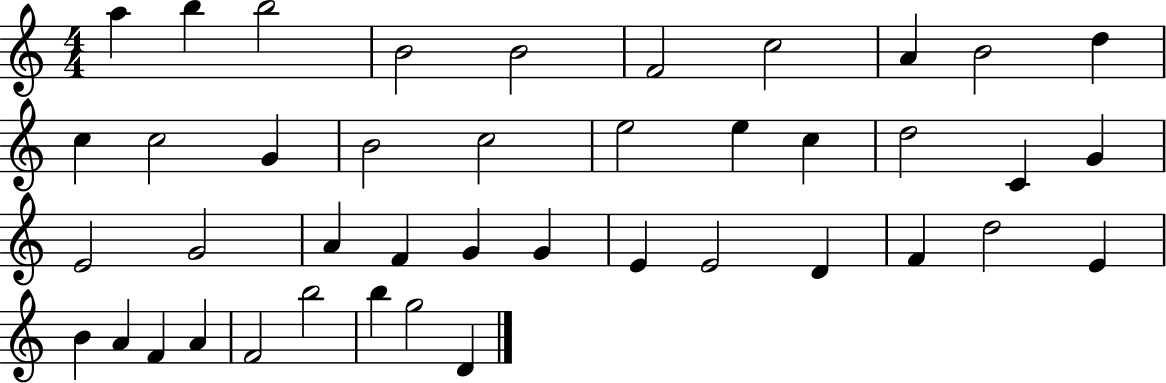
A5/q B5/q B5/h B4/h B4/h F4/h C5/h A4/q B4/h D5/q C5/q C5/h G4/q B4/h C5/h E5/h E5/q C5/q D5/h C4/q G4/q E4/h G4/h A4/q F4/q G4/q G4/q E4/q E4/h D4/q F4/q D5/h E4/q B4/q A4/q F4/q A4/q F4/h B5/h B5/q G5/h D4/q